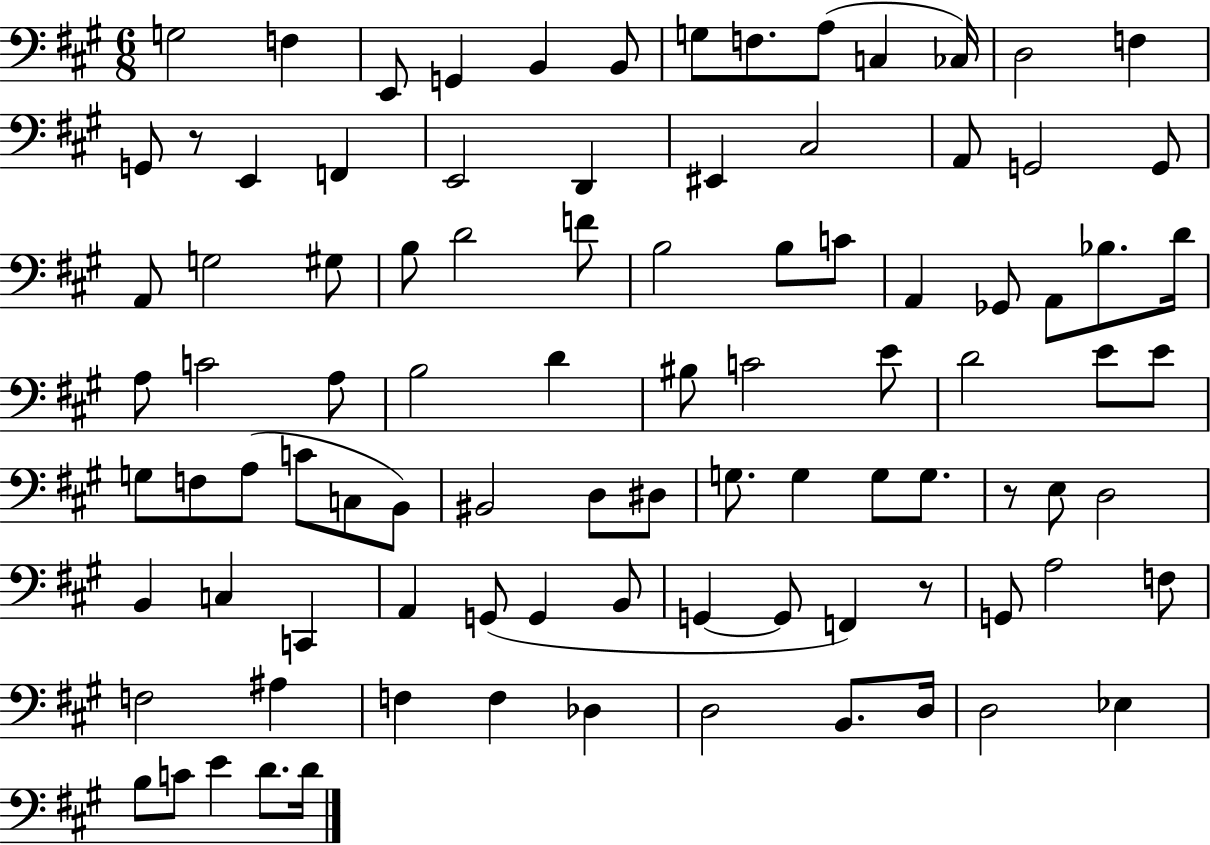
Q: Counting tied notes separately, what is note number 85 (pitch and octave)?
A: D3